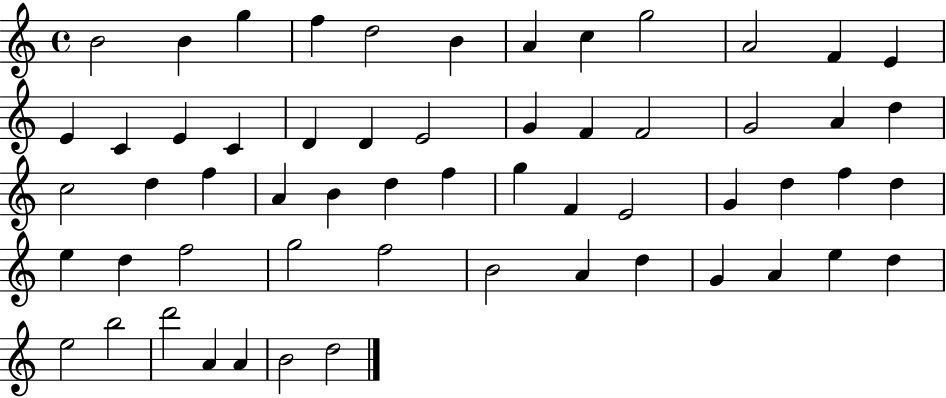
B4/h B4/q G5/q F5/q D5/h B4/q A4/q C5/q G5/h A4/h F4/q E4/q E4/q C4/q E4/q C4/q D4/q D4/q E4/h G4/q F4/q F4/h G4/h A4/q D5/q C5/h D5/q F5/q A4/q B4/q D5/q F5/q G5/q F4/q E4/h G4/q D5/q F5/q D5/q E5/q D5/q F5/h G5/h F5/h B4/h A4/q D5/q G4/q A4/q E5/q D5/q E5/h B5/h D6/h A4/q A4/q B4/h D5/h